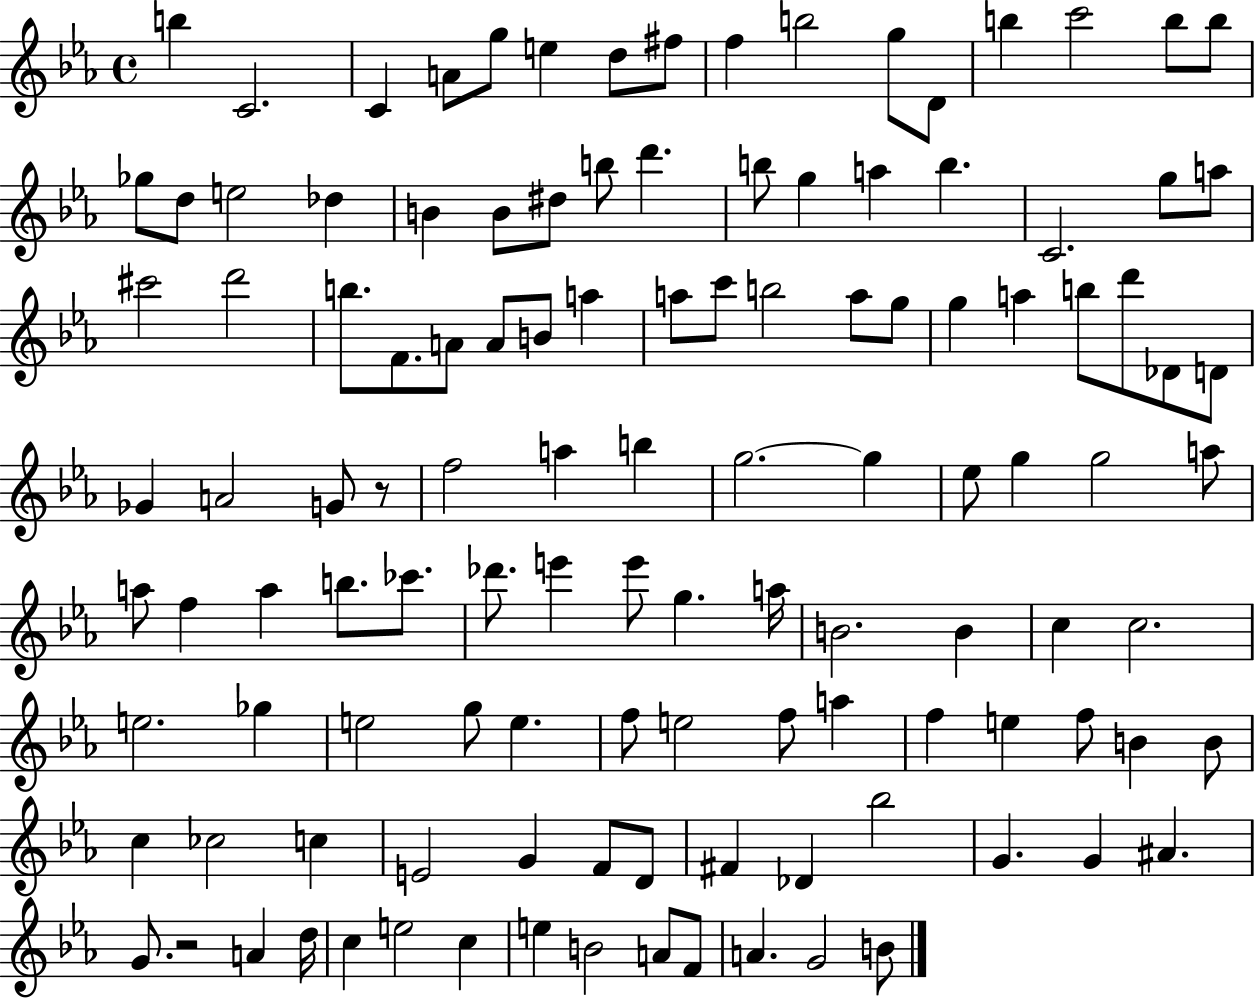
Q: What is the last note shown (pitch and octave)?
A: B4